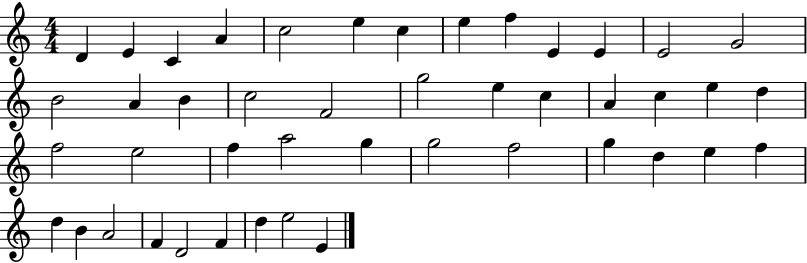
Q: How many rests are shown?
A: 0